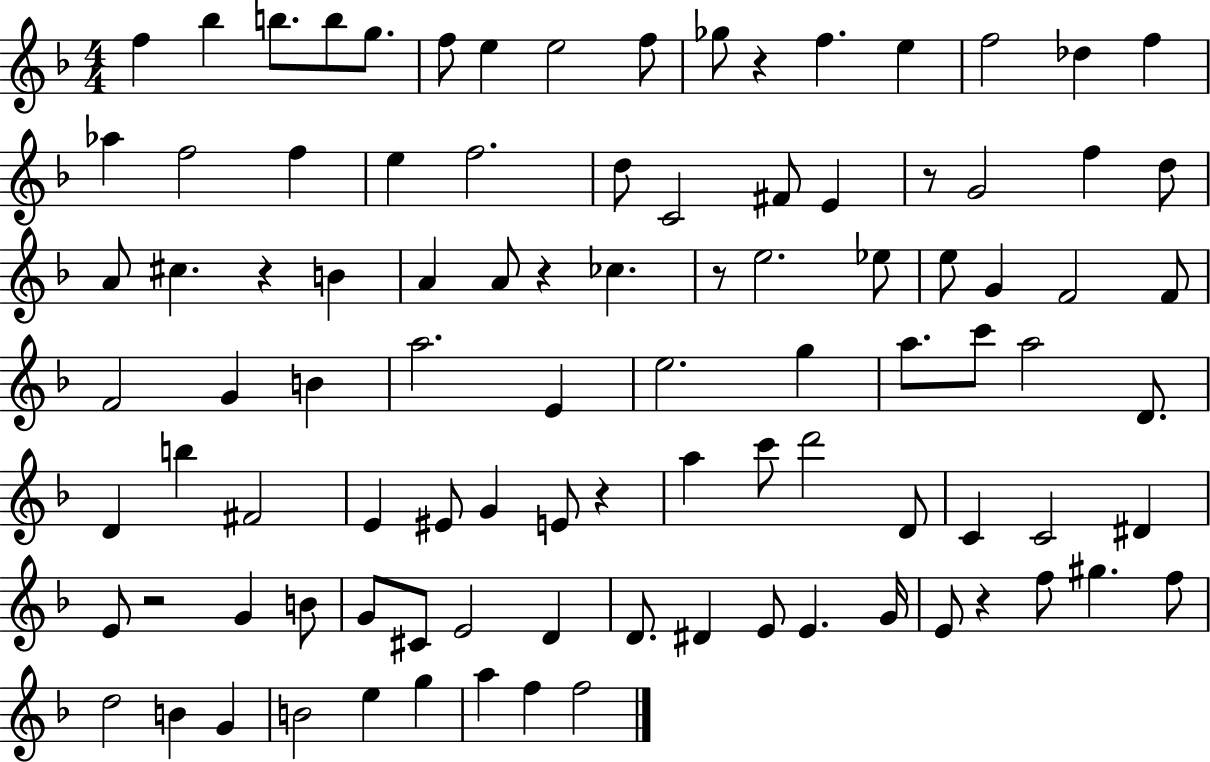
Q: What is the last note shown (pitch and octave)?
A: F5